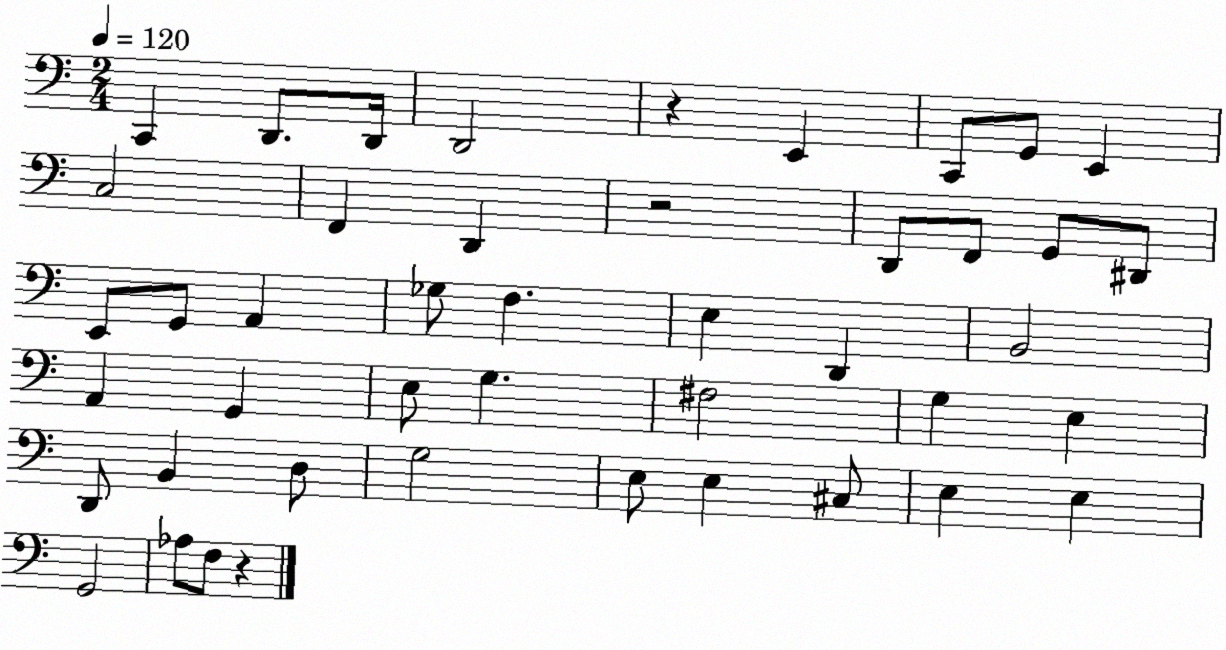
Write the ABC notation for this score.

X:1
T:
M:2/4
L:1/8
Q:1/4=120
K:C clef=bass
C,,2 D,,3/2 D,,/2 | D,,4 | z2 E,,2 | C,, G,, E,,2 |
C,4 | F,,2 D,,2 | z4 | D,, F,, G,, ^D,, |
E,, G,, A,,2 | _G, F,3 | E,2 D,,2 | B,,4 |
A,,2 G,,2 | E, G,3 | ^F,4 | G,2 E,2 |
D,, B,,2 D, | G,4 | E, E,2 ^C, | E,2 E,2 |
G,,4 | _A, F, z2 |]